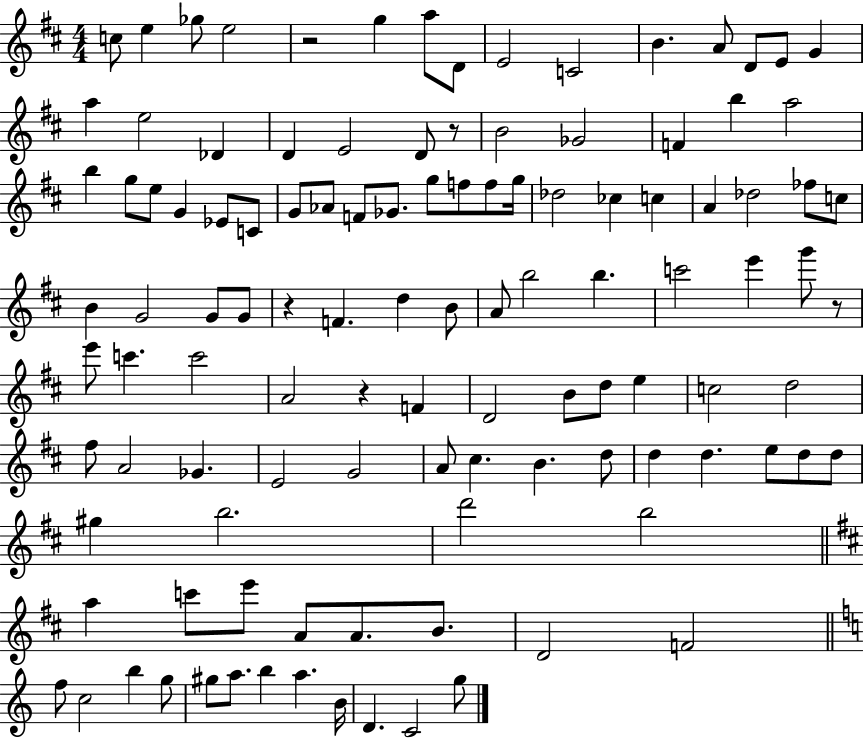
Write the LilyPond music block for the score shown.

{
  \clef treble
  \numericTimeSignature
  \time 4/4
  \key d \major
  c''8 e''4 ges''8 e''2 | r2 g''4 a''8 d'8 | e'2 c'2 | b'4. a'8 d'8 e'8 g'4 | \break a''4 e''2 des'4 | d'4 e'2 d'8 r8 | b'2 ges'2 | f'4 b''4 a''2 | \break b''4 g''8 e''8 g'4 ees'8 c'8 | g'8 aes'8 f'8 ges'8. g''8 f''8 f''8 g''16 | des''2 ces''4 c''4 | a'4 des''2 fes''8 c''8 | \break b'4 g'2 g'8 g'8 | r4 f'4. d''4 b'8 | a'8 b''2 b''4. | c'''2 e'''4 g'''8 r8 | \break e'''8 c'''4. c'''2 | a'2 r4 f'4 | d'2 b'8 d''8 e''4 | c''2 d''2 | \break fis''8 a'2 ges'4. | e'2 g'2 | a'8 cis''4. b'4. d''8 | d''4 d''4. e''8 d''8 d''8 | \break gis''4 b''2. | d'''2 b''2 | \bar "||" \break \key d \major a''4 c'''8 e'''8 a'8 a'8. b'8. | d'2 f'2 | \bar "||" \break \key c \major f''8 c''2 b''4 g''8 | gis''8 a''8. b''4 a''4. b'16 | d'4. c'2 g''8 | \bar "|."
}